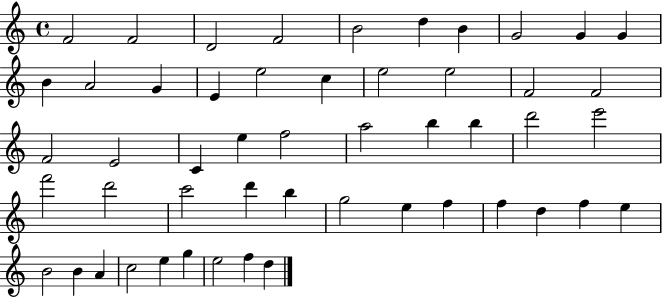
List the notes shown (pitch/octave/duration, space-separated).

F4/h F4/h D4/h F4/h B4/h D5/q B4/q G4/h G4/q G4/q B4/q A4/h G4/q E4/q E5/h C5/q E5/h E5/h F4/h F4/h F4/h E4/h C4/q E5/q F5/h A5/h B5/q B5/q D6/h E6/h F6/h D6/h C6/h D6/q B5/q G5/h E5/q F5/q F5/q D5/q F5/q E5/q B4/h B4/q A4/q C5/h E5/q G5/q E5/h F5/q D5/q